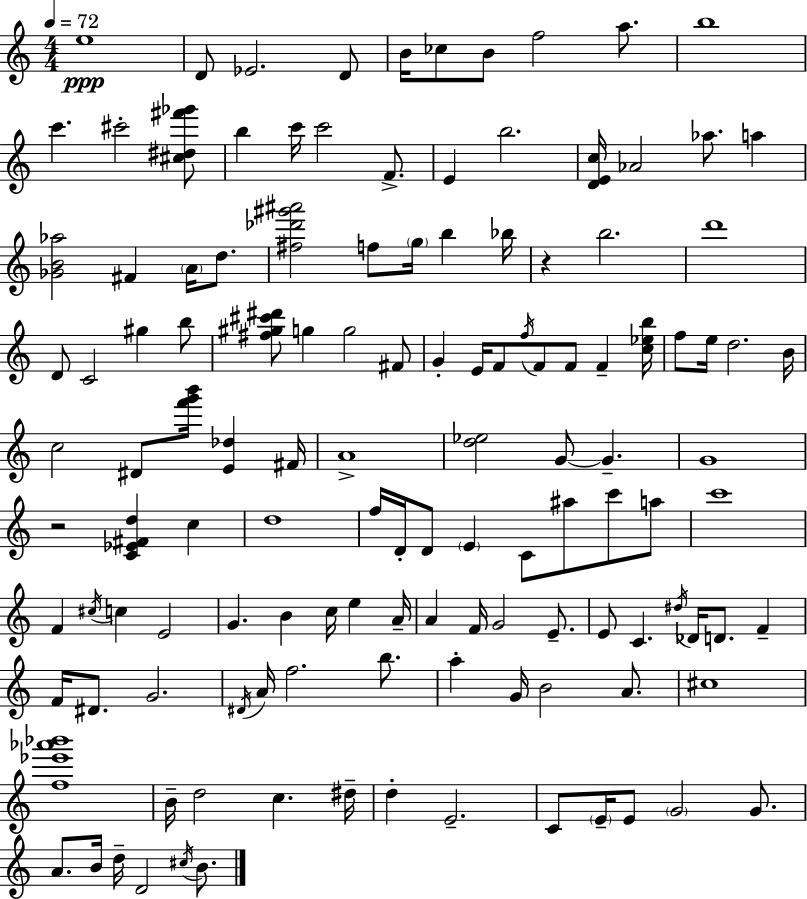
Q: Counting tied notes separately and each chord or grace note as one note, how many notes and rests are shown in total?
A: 127